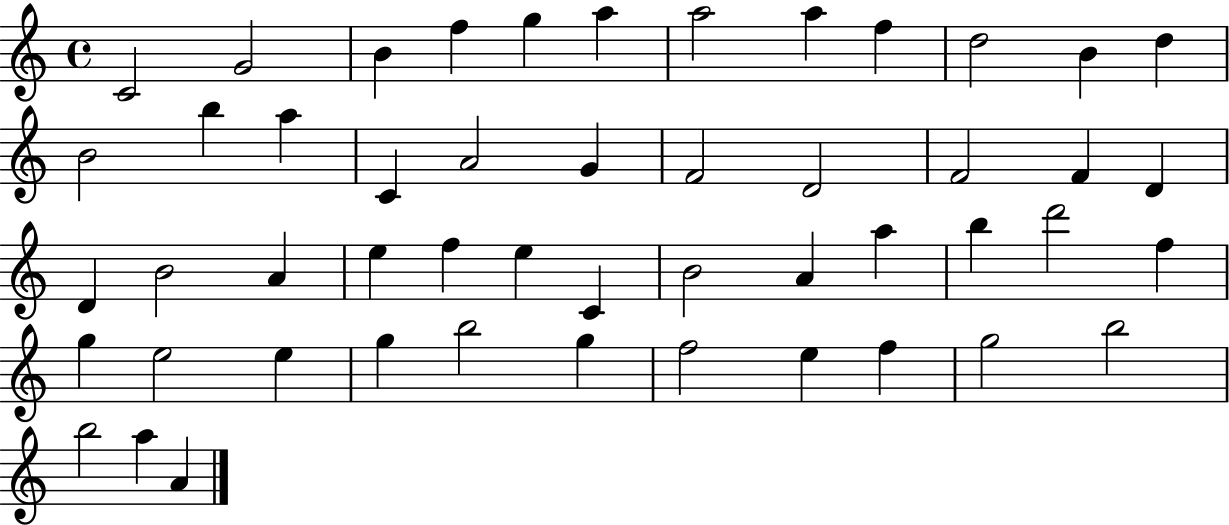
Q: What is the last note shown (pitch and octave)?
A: A4